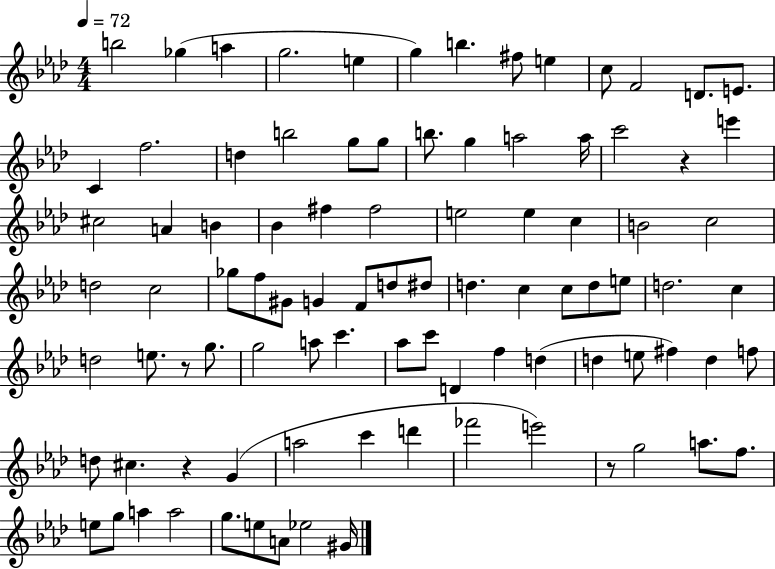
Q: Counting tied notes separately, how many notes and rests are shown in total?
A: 92